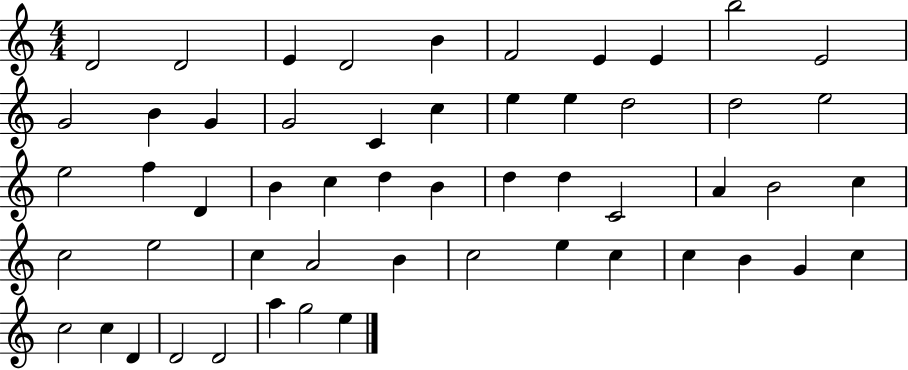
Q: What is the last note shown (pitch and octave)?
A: E5